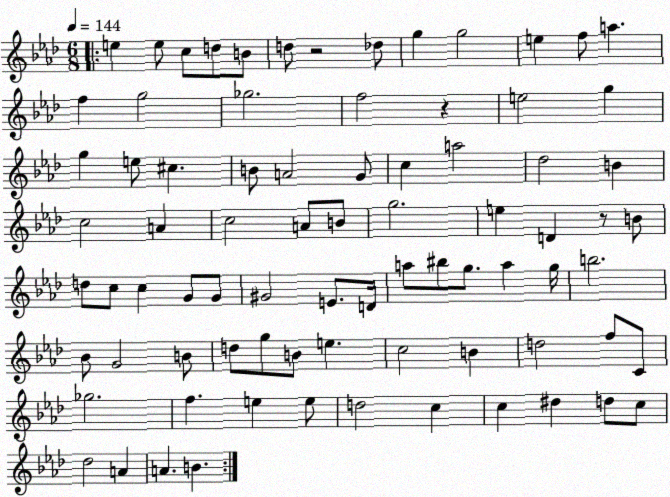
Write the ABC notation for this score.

X:1
T:
M:6/8
L:1/8
Q:1/4=144
K:Ab
|: =e2 =e c =d =B | =d z4 _d | g2 g4 | =e2 f =a3 |
f2 g4 | _g6 | f4 z2 | =e4 g2 |
g2 =e ^c3 | =B =A4 G | c2 =a4 | d4 =B2 |
c4 =A2 | c4 =A =B | g6 | =e2 =D2 z =B |
=d c c2 G G | ^G4 =E3/2 =D/2 | =a ^b g3/2 =a2 g/2 | =b6 |
B G4 =B | =d g =B =e3 | c4 =B2 | =d4 f C |
_g6 | f3 =e2 =e | =d4 c2 | c2 ^d2 =d c |
d4 =A2 | =A3 =B3 :|